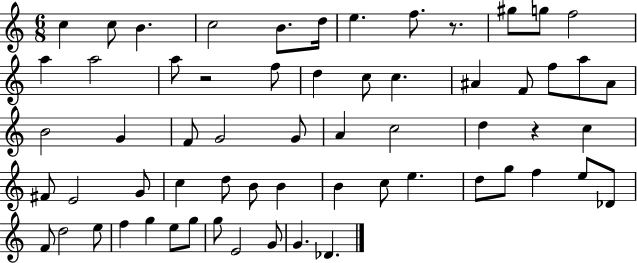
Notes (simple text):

C5/q C5/e B4/q. C5/h B4/e. D5/s E5/q. F5/e. R/e. G#5/e G5/e F5/h A5/q A5/h A5/e R/h F5/e D5/q C5/e C5/q. A#4/q F4/e F5/e A5/e A#4/e B4/h G4/q F4/e G4/h G4/e A4/q C5/h D5/q R/q C5/q F#4/e E4/h G4/e C5/q D5/e B4/e B4/q B4/q C5/e E5/q. D5/e G5/e F5/q E5/e Db4/e F4/e D5/h E5/e F5/q G5/q E5/e G5/e G5/e E4/h G4/e G4/q. Db4/q.